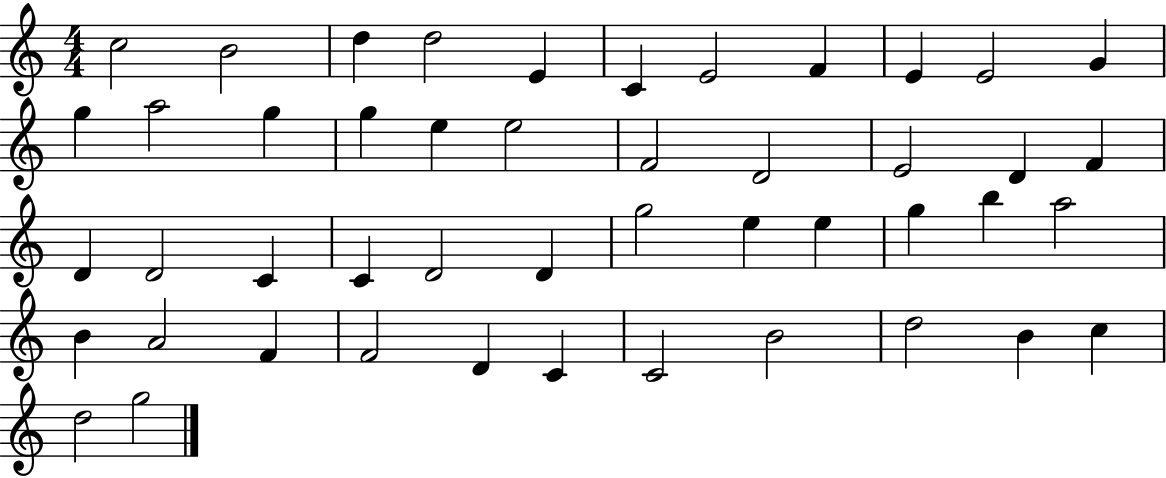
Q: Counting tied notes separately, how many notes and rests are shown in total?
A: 47